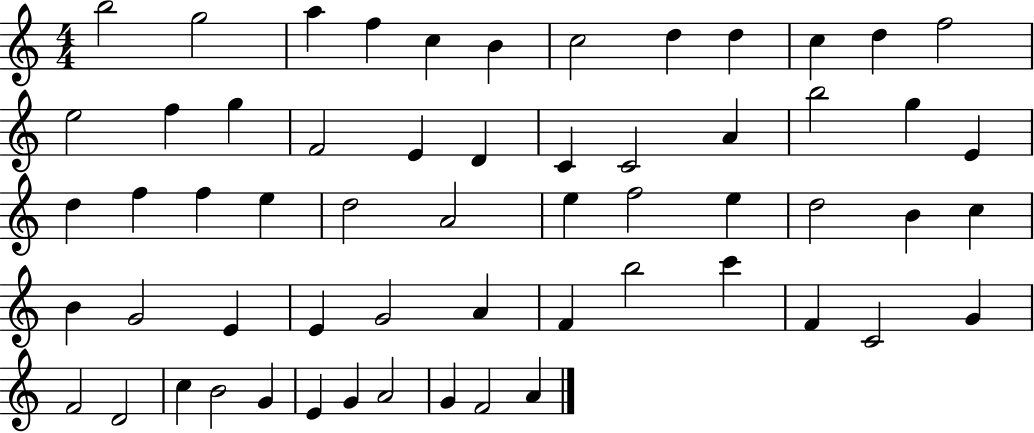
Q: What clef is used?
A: treble